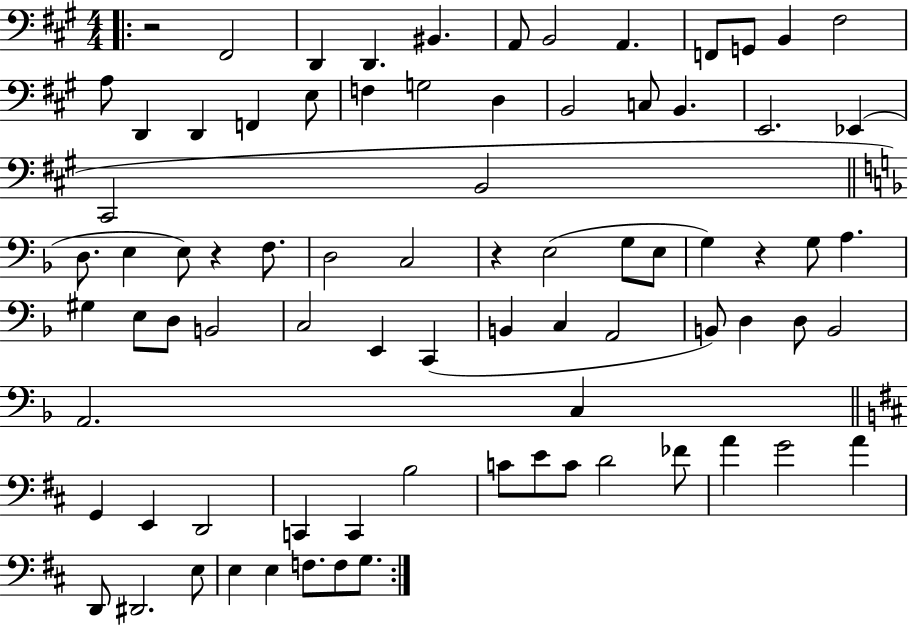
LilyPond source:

{
  \clef bass
  \numericTimeSignature
  \time 4/4
  \key a \major
  \repeat volta 2 { \bar ".|:" r2 fis,2 | d,4 d,4. bis,4. | a,8 b,2 a,4. | f,8 g,8 b,4 fis2 | \break a8 d,4 d,4 f,4 e8 | f4 g2 d4 | b,2 c8 b,4. | e,2. ees,4( | \break cis,2 b,2 | \bar "||" \break \key f \major d8. e4 e8) r4 f8. | d2 c2 | r4 e2( g8 e8 | g4) r4 g8 a4. | \break gis4 e8 d8 b,2 | c2 e,4 c,4( | b,4 c4 a,2 | b,8) d4 d8 b,2 | \break a,2. c4 | \bar "||" \break \key d \major g,4 e,4 d,2 | c,4 c,4 b2 | c'8 e'8 c'8 d'2 fes'8 | a'4 g'2 a'4 | \break d,8 dis,2. e8 | e4 e4 f8. f8 g8. | }
}